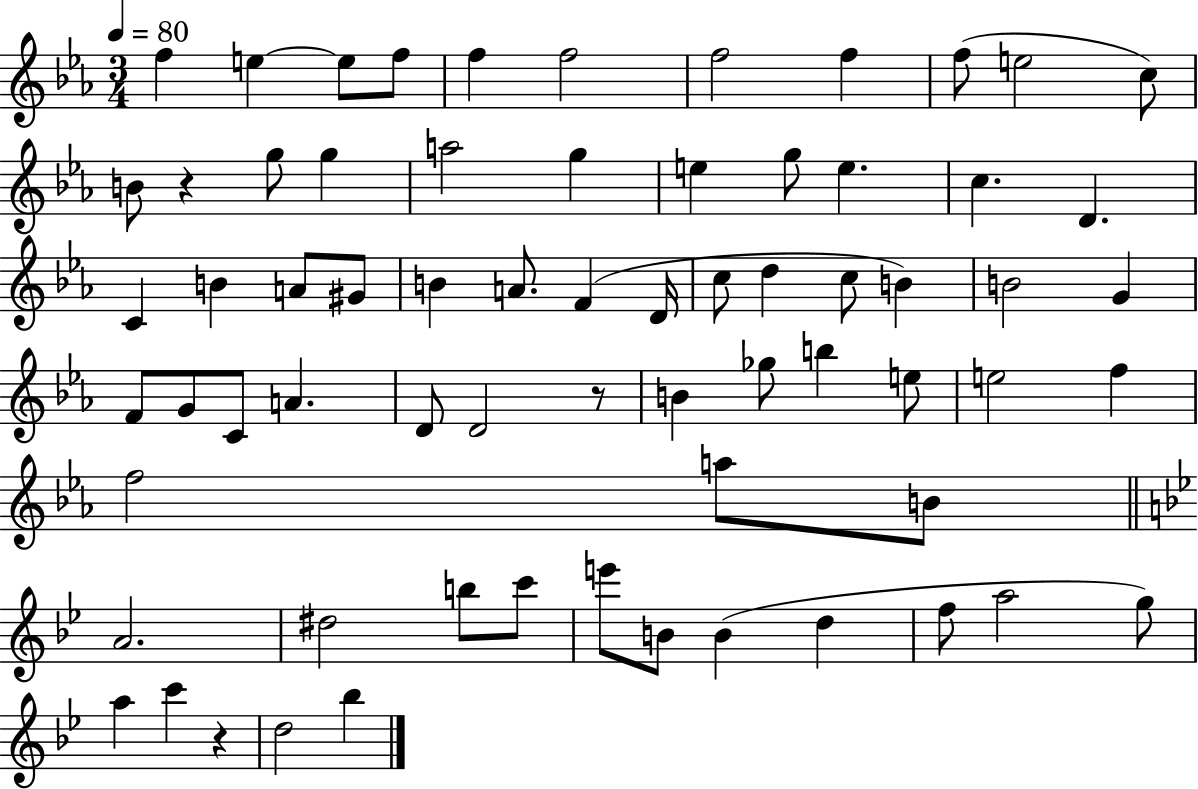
{
  \clef treble
  \numericTimeSignature
  \time 3/4
  \key ees \major
  \tempo 4 = 80
  f''4 e''4~ e''8 f''8 | f''4 f''2 | f''2 f''4 | f''8( e''2 c''8) | \break b'8 r4 g''8 g''4 | a''2 g''4 | e''4 g''8 e''4. | c''4. d'4. | \break c'4 b'4 a'8 gis'8 | b'4 a'8. f'4( d'16 | c''8 d''4 c''8 b'4) | b'2 g'4 | \break f'8 g'8 c'8 a'4. | d'8 d'2 r8 | b'4 ges''8 b''4 e''8 | e''2 f''4 | \break f''2 a''8 b'8 | \bar "||" \break \key g \minor a'2. | dis''2 b''8 c'''8 | e'''8 b'8 b'4( d''4 | f''8 a''2 g''8) | \break a''4 c'''4 r4 | d''2 bes''4 | \bar "|."
}